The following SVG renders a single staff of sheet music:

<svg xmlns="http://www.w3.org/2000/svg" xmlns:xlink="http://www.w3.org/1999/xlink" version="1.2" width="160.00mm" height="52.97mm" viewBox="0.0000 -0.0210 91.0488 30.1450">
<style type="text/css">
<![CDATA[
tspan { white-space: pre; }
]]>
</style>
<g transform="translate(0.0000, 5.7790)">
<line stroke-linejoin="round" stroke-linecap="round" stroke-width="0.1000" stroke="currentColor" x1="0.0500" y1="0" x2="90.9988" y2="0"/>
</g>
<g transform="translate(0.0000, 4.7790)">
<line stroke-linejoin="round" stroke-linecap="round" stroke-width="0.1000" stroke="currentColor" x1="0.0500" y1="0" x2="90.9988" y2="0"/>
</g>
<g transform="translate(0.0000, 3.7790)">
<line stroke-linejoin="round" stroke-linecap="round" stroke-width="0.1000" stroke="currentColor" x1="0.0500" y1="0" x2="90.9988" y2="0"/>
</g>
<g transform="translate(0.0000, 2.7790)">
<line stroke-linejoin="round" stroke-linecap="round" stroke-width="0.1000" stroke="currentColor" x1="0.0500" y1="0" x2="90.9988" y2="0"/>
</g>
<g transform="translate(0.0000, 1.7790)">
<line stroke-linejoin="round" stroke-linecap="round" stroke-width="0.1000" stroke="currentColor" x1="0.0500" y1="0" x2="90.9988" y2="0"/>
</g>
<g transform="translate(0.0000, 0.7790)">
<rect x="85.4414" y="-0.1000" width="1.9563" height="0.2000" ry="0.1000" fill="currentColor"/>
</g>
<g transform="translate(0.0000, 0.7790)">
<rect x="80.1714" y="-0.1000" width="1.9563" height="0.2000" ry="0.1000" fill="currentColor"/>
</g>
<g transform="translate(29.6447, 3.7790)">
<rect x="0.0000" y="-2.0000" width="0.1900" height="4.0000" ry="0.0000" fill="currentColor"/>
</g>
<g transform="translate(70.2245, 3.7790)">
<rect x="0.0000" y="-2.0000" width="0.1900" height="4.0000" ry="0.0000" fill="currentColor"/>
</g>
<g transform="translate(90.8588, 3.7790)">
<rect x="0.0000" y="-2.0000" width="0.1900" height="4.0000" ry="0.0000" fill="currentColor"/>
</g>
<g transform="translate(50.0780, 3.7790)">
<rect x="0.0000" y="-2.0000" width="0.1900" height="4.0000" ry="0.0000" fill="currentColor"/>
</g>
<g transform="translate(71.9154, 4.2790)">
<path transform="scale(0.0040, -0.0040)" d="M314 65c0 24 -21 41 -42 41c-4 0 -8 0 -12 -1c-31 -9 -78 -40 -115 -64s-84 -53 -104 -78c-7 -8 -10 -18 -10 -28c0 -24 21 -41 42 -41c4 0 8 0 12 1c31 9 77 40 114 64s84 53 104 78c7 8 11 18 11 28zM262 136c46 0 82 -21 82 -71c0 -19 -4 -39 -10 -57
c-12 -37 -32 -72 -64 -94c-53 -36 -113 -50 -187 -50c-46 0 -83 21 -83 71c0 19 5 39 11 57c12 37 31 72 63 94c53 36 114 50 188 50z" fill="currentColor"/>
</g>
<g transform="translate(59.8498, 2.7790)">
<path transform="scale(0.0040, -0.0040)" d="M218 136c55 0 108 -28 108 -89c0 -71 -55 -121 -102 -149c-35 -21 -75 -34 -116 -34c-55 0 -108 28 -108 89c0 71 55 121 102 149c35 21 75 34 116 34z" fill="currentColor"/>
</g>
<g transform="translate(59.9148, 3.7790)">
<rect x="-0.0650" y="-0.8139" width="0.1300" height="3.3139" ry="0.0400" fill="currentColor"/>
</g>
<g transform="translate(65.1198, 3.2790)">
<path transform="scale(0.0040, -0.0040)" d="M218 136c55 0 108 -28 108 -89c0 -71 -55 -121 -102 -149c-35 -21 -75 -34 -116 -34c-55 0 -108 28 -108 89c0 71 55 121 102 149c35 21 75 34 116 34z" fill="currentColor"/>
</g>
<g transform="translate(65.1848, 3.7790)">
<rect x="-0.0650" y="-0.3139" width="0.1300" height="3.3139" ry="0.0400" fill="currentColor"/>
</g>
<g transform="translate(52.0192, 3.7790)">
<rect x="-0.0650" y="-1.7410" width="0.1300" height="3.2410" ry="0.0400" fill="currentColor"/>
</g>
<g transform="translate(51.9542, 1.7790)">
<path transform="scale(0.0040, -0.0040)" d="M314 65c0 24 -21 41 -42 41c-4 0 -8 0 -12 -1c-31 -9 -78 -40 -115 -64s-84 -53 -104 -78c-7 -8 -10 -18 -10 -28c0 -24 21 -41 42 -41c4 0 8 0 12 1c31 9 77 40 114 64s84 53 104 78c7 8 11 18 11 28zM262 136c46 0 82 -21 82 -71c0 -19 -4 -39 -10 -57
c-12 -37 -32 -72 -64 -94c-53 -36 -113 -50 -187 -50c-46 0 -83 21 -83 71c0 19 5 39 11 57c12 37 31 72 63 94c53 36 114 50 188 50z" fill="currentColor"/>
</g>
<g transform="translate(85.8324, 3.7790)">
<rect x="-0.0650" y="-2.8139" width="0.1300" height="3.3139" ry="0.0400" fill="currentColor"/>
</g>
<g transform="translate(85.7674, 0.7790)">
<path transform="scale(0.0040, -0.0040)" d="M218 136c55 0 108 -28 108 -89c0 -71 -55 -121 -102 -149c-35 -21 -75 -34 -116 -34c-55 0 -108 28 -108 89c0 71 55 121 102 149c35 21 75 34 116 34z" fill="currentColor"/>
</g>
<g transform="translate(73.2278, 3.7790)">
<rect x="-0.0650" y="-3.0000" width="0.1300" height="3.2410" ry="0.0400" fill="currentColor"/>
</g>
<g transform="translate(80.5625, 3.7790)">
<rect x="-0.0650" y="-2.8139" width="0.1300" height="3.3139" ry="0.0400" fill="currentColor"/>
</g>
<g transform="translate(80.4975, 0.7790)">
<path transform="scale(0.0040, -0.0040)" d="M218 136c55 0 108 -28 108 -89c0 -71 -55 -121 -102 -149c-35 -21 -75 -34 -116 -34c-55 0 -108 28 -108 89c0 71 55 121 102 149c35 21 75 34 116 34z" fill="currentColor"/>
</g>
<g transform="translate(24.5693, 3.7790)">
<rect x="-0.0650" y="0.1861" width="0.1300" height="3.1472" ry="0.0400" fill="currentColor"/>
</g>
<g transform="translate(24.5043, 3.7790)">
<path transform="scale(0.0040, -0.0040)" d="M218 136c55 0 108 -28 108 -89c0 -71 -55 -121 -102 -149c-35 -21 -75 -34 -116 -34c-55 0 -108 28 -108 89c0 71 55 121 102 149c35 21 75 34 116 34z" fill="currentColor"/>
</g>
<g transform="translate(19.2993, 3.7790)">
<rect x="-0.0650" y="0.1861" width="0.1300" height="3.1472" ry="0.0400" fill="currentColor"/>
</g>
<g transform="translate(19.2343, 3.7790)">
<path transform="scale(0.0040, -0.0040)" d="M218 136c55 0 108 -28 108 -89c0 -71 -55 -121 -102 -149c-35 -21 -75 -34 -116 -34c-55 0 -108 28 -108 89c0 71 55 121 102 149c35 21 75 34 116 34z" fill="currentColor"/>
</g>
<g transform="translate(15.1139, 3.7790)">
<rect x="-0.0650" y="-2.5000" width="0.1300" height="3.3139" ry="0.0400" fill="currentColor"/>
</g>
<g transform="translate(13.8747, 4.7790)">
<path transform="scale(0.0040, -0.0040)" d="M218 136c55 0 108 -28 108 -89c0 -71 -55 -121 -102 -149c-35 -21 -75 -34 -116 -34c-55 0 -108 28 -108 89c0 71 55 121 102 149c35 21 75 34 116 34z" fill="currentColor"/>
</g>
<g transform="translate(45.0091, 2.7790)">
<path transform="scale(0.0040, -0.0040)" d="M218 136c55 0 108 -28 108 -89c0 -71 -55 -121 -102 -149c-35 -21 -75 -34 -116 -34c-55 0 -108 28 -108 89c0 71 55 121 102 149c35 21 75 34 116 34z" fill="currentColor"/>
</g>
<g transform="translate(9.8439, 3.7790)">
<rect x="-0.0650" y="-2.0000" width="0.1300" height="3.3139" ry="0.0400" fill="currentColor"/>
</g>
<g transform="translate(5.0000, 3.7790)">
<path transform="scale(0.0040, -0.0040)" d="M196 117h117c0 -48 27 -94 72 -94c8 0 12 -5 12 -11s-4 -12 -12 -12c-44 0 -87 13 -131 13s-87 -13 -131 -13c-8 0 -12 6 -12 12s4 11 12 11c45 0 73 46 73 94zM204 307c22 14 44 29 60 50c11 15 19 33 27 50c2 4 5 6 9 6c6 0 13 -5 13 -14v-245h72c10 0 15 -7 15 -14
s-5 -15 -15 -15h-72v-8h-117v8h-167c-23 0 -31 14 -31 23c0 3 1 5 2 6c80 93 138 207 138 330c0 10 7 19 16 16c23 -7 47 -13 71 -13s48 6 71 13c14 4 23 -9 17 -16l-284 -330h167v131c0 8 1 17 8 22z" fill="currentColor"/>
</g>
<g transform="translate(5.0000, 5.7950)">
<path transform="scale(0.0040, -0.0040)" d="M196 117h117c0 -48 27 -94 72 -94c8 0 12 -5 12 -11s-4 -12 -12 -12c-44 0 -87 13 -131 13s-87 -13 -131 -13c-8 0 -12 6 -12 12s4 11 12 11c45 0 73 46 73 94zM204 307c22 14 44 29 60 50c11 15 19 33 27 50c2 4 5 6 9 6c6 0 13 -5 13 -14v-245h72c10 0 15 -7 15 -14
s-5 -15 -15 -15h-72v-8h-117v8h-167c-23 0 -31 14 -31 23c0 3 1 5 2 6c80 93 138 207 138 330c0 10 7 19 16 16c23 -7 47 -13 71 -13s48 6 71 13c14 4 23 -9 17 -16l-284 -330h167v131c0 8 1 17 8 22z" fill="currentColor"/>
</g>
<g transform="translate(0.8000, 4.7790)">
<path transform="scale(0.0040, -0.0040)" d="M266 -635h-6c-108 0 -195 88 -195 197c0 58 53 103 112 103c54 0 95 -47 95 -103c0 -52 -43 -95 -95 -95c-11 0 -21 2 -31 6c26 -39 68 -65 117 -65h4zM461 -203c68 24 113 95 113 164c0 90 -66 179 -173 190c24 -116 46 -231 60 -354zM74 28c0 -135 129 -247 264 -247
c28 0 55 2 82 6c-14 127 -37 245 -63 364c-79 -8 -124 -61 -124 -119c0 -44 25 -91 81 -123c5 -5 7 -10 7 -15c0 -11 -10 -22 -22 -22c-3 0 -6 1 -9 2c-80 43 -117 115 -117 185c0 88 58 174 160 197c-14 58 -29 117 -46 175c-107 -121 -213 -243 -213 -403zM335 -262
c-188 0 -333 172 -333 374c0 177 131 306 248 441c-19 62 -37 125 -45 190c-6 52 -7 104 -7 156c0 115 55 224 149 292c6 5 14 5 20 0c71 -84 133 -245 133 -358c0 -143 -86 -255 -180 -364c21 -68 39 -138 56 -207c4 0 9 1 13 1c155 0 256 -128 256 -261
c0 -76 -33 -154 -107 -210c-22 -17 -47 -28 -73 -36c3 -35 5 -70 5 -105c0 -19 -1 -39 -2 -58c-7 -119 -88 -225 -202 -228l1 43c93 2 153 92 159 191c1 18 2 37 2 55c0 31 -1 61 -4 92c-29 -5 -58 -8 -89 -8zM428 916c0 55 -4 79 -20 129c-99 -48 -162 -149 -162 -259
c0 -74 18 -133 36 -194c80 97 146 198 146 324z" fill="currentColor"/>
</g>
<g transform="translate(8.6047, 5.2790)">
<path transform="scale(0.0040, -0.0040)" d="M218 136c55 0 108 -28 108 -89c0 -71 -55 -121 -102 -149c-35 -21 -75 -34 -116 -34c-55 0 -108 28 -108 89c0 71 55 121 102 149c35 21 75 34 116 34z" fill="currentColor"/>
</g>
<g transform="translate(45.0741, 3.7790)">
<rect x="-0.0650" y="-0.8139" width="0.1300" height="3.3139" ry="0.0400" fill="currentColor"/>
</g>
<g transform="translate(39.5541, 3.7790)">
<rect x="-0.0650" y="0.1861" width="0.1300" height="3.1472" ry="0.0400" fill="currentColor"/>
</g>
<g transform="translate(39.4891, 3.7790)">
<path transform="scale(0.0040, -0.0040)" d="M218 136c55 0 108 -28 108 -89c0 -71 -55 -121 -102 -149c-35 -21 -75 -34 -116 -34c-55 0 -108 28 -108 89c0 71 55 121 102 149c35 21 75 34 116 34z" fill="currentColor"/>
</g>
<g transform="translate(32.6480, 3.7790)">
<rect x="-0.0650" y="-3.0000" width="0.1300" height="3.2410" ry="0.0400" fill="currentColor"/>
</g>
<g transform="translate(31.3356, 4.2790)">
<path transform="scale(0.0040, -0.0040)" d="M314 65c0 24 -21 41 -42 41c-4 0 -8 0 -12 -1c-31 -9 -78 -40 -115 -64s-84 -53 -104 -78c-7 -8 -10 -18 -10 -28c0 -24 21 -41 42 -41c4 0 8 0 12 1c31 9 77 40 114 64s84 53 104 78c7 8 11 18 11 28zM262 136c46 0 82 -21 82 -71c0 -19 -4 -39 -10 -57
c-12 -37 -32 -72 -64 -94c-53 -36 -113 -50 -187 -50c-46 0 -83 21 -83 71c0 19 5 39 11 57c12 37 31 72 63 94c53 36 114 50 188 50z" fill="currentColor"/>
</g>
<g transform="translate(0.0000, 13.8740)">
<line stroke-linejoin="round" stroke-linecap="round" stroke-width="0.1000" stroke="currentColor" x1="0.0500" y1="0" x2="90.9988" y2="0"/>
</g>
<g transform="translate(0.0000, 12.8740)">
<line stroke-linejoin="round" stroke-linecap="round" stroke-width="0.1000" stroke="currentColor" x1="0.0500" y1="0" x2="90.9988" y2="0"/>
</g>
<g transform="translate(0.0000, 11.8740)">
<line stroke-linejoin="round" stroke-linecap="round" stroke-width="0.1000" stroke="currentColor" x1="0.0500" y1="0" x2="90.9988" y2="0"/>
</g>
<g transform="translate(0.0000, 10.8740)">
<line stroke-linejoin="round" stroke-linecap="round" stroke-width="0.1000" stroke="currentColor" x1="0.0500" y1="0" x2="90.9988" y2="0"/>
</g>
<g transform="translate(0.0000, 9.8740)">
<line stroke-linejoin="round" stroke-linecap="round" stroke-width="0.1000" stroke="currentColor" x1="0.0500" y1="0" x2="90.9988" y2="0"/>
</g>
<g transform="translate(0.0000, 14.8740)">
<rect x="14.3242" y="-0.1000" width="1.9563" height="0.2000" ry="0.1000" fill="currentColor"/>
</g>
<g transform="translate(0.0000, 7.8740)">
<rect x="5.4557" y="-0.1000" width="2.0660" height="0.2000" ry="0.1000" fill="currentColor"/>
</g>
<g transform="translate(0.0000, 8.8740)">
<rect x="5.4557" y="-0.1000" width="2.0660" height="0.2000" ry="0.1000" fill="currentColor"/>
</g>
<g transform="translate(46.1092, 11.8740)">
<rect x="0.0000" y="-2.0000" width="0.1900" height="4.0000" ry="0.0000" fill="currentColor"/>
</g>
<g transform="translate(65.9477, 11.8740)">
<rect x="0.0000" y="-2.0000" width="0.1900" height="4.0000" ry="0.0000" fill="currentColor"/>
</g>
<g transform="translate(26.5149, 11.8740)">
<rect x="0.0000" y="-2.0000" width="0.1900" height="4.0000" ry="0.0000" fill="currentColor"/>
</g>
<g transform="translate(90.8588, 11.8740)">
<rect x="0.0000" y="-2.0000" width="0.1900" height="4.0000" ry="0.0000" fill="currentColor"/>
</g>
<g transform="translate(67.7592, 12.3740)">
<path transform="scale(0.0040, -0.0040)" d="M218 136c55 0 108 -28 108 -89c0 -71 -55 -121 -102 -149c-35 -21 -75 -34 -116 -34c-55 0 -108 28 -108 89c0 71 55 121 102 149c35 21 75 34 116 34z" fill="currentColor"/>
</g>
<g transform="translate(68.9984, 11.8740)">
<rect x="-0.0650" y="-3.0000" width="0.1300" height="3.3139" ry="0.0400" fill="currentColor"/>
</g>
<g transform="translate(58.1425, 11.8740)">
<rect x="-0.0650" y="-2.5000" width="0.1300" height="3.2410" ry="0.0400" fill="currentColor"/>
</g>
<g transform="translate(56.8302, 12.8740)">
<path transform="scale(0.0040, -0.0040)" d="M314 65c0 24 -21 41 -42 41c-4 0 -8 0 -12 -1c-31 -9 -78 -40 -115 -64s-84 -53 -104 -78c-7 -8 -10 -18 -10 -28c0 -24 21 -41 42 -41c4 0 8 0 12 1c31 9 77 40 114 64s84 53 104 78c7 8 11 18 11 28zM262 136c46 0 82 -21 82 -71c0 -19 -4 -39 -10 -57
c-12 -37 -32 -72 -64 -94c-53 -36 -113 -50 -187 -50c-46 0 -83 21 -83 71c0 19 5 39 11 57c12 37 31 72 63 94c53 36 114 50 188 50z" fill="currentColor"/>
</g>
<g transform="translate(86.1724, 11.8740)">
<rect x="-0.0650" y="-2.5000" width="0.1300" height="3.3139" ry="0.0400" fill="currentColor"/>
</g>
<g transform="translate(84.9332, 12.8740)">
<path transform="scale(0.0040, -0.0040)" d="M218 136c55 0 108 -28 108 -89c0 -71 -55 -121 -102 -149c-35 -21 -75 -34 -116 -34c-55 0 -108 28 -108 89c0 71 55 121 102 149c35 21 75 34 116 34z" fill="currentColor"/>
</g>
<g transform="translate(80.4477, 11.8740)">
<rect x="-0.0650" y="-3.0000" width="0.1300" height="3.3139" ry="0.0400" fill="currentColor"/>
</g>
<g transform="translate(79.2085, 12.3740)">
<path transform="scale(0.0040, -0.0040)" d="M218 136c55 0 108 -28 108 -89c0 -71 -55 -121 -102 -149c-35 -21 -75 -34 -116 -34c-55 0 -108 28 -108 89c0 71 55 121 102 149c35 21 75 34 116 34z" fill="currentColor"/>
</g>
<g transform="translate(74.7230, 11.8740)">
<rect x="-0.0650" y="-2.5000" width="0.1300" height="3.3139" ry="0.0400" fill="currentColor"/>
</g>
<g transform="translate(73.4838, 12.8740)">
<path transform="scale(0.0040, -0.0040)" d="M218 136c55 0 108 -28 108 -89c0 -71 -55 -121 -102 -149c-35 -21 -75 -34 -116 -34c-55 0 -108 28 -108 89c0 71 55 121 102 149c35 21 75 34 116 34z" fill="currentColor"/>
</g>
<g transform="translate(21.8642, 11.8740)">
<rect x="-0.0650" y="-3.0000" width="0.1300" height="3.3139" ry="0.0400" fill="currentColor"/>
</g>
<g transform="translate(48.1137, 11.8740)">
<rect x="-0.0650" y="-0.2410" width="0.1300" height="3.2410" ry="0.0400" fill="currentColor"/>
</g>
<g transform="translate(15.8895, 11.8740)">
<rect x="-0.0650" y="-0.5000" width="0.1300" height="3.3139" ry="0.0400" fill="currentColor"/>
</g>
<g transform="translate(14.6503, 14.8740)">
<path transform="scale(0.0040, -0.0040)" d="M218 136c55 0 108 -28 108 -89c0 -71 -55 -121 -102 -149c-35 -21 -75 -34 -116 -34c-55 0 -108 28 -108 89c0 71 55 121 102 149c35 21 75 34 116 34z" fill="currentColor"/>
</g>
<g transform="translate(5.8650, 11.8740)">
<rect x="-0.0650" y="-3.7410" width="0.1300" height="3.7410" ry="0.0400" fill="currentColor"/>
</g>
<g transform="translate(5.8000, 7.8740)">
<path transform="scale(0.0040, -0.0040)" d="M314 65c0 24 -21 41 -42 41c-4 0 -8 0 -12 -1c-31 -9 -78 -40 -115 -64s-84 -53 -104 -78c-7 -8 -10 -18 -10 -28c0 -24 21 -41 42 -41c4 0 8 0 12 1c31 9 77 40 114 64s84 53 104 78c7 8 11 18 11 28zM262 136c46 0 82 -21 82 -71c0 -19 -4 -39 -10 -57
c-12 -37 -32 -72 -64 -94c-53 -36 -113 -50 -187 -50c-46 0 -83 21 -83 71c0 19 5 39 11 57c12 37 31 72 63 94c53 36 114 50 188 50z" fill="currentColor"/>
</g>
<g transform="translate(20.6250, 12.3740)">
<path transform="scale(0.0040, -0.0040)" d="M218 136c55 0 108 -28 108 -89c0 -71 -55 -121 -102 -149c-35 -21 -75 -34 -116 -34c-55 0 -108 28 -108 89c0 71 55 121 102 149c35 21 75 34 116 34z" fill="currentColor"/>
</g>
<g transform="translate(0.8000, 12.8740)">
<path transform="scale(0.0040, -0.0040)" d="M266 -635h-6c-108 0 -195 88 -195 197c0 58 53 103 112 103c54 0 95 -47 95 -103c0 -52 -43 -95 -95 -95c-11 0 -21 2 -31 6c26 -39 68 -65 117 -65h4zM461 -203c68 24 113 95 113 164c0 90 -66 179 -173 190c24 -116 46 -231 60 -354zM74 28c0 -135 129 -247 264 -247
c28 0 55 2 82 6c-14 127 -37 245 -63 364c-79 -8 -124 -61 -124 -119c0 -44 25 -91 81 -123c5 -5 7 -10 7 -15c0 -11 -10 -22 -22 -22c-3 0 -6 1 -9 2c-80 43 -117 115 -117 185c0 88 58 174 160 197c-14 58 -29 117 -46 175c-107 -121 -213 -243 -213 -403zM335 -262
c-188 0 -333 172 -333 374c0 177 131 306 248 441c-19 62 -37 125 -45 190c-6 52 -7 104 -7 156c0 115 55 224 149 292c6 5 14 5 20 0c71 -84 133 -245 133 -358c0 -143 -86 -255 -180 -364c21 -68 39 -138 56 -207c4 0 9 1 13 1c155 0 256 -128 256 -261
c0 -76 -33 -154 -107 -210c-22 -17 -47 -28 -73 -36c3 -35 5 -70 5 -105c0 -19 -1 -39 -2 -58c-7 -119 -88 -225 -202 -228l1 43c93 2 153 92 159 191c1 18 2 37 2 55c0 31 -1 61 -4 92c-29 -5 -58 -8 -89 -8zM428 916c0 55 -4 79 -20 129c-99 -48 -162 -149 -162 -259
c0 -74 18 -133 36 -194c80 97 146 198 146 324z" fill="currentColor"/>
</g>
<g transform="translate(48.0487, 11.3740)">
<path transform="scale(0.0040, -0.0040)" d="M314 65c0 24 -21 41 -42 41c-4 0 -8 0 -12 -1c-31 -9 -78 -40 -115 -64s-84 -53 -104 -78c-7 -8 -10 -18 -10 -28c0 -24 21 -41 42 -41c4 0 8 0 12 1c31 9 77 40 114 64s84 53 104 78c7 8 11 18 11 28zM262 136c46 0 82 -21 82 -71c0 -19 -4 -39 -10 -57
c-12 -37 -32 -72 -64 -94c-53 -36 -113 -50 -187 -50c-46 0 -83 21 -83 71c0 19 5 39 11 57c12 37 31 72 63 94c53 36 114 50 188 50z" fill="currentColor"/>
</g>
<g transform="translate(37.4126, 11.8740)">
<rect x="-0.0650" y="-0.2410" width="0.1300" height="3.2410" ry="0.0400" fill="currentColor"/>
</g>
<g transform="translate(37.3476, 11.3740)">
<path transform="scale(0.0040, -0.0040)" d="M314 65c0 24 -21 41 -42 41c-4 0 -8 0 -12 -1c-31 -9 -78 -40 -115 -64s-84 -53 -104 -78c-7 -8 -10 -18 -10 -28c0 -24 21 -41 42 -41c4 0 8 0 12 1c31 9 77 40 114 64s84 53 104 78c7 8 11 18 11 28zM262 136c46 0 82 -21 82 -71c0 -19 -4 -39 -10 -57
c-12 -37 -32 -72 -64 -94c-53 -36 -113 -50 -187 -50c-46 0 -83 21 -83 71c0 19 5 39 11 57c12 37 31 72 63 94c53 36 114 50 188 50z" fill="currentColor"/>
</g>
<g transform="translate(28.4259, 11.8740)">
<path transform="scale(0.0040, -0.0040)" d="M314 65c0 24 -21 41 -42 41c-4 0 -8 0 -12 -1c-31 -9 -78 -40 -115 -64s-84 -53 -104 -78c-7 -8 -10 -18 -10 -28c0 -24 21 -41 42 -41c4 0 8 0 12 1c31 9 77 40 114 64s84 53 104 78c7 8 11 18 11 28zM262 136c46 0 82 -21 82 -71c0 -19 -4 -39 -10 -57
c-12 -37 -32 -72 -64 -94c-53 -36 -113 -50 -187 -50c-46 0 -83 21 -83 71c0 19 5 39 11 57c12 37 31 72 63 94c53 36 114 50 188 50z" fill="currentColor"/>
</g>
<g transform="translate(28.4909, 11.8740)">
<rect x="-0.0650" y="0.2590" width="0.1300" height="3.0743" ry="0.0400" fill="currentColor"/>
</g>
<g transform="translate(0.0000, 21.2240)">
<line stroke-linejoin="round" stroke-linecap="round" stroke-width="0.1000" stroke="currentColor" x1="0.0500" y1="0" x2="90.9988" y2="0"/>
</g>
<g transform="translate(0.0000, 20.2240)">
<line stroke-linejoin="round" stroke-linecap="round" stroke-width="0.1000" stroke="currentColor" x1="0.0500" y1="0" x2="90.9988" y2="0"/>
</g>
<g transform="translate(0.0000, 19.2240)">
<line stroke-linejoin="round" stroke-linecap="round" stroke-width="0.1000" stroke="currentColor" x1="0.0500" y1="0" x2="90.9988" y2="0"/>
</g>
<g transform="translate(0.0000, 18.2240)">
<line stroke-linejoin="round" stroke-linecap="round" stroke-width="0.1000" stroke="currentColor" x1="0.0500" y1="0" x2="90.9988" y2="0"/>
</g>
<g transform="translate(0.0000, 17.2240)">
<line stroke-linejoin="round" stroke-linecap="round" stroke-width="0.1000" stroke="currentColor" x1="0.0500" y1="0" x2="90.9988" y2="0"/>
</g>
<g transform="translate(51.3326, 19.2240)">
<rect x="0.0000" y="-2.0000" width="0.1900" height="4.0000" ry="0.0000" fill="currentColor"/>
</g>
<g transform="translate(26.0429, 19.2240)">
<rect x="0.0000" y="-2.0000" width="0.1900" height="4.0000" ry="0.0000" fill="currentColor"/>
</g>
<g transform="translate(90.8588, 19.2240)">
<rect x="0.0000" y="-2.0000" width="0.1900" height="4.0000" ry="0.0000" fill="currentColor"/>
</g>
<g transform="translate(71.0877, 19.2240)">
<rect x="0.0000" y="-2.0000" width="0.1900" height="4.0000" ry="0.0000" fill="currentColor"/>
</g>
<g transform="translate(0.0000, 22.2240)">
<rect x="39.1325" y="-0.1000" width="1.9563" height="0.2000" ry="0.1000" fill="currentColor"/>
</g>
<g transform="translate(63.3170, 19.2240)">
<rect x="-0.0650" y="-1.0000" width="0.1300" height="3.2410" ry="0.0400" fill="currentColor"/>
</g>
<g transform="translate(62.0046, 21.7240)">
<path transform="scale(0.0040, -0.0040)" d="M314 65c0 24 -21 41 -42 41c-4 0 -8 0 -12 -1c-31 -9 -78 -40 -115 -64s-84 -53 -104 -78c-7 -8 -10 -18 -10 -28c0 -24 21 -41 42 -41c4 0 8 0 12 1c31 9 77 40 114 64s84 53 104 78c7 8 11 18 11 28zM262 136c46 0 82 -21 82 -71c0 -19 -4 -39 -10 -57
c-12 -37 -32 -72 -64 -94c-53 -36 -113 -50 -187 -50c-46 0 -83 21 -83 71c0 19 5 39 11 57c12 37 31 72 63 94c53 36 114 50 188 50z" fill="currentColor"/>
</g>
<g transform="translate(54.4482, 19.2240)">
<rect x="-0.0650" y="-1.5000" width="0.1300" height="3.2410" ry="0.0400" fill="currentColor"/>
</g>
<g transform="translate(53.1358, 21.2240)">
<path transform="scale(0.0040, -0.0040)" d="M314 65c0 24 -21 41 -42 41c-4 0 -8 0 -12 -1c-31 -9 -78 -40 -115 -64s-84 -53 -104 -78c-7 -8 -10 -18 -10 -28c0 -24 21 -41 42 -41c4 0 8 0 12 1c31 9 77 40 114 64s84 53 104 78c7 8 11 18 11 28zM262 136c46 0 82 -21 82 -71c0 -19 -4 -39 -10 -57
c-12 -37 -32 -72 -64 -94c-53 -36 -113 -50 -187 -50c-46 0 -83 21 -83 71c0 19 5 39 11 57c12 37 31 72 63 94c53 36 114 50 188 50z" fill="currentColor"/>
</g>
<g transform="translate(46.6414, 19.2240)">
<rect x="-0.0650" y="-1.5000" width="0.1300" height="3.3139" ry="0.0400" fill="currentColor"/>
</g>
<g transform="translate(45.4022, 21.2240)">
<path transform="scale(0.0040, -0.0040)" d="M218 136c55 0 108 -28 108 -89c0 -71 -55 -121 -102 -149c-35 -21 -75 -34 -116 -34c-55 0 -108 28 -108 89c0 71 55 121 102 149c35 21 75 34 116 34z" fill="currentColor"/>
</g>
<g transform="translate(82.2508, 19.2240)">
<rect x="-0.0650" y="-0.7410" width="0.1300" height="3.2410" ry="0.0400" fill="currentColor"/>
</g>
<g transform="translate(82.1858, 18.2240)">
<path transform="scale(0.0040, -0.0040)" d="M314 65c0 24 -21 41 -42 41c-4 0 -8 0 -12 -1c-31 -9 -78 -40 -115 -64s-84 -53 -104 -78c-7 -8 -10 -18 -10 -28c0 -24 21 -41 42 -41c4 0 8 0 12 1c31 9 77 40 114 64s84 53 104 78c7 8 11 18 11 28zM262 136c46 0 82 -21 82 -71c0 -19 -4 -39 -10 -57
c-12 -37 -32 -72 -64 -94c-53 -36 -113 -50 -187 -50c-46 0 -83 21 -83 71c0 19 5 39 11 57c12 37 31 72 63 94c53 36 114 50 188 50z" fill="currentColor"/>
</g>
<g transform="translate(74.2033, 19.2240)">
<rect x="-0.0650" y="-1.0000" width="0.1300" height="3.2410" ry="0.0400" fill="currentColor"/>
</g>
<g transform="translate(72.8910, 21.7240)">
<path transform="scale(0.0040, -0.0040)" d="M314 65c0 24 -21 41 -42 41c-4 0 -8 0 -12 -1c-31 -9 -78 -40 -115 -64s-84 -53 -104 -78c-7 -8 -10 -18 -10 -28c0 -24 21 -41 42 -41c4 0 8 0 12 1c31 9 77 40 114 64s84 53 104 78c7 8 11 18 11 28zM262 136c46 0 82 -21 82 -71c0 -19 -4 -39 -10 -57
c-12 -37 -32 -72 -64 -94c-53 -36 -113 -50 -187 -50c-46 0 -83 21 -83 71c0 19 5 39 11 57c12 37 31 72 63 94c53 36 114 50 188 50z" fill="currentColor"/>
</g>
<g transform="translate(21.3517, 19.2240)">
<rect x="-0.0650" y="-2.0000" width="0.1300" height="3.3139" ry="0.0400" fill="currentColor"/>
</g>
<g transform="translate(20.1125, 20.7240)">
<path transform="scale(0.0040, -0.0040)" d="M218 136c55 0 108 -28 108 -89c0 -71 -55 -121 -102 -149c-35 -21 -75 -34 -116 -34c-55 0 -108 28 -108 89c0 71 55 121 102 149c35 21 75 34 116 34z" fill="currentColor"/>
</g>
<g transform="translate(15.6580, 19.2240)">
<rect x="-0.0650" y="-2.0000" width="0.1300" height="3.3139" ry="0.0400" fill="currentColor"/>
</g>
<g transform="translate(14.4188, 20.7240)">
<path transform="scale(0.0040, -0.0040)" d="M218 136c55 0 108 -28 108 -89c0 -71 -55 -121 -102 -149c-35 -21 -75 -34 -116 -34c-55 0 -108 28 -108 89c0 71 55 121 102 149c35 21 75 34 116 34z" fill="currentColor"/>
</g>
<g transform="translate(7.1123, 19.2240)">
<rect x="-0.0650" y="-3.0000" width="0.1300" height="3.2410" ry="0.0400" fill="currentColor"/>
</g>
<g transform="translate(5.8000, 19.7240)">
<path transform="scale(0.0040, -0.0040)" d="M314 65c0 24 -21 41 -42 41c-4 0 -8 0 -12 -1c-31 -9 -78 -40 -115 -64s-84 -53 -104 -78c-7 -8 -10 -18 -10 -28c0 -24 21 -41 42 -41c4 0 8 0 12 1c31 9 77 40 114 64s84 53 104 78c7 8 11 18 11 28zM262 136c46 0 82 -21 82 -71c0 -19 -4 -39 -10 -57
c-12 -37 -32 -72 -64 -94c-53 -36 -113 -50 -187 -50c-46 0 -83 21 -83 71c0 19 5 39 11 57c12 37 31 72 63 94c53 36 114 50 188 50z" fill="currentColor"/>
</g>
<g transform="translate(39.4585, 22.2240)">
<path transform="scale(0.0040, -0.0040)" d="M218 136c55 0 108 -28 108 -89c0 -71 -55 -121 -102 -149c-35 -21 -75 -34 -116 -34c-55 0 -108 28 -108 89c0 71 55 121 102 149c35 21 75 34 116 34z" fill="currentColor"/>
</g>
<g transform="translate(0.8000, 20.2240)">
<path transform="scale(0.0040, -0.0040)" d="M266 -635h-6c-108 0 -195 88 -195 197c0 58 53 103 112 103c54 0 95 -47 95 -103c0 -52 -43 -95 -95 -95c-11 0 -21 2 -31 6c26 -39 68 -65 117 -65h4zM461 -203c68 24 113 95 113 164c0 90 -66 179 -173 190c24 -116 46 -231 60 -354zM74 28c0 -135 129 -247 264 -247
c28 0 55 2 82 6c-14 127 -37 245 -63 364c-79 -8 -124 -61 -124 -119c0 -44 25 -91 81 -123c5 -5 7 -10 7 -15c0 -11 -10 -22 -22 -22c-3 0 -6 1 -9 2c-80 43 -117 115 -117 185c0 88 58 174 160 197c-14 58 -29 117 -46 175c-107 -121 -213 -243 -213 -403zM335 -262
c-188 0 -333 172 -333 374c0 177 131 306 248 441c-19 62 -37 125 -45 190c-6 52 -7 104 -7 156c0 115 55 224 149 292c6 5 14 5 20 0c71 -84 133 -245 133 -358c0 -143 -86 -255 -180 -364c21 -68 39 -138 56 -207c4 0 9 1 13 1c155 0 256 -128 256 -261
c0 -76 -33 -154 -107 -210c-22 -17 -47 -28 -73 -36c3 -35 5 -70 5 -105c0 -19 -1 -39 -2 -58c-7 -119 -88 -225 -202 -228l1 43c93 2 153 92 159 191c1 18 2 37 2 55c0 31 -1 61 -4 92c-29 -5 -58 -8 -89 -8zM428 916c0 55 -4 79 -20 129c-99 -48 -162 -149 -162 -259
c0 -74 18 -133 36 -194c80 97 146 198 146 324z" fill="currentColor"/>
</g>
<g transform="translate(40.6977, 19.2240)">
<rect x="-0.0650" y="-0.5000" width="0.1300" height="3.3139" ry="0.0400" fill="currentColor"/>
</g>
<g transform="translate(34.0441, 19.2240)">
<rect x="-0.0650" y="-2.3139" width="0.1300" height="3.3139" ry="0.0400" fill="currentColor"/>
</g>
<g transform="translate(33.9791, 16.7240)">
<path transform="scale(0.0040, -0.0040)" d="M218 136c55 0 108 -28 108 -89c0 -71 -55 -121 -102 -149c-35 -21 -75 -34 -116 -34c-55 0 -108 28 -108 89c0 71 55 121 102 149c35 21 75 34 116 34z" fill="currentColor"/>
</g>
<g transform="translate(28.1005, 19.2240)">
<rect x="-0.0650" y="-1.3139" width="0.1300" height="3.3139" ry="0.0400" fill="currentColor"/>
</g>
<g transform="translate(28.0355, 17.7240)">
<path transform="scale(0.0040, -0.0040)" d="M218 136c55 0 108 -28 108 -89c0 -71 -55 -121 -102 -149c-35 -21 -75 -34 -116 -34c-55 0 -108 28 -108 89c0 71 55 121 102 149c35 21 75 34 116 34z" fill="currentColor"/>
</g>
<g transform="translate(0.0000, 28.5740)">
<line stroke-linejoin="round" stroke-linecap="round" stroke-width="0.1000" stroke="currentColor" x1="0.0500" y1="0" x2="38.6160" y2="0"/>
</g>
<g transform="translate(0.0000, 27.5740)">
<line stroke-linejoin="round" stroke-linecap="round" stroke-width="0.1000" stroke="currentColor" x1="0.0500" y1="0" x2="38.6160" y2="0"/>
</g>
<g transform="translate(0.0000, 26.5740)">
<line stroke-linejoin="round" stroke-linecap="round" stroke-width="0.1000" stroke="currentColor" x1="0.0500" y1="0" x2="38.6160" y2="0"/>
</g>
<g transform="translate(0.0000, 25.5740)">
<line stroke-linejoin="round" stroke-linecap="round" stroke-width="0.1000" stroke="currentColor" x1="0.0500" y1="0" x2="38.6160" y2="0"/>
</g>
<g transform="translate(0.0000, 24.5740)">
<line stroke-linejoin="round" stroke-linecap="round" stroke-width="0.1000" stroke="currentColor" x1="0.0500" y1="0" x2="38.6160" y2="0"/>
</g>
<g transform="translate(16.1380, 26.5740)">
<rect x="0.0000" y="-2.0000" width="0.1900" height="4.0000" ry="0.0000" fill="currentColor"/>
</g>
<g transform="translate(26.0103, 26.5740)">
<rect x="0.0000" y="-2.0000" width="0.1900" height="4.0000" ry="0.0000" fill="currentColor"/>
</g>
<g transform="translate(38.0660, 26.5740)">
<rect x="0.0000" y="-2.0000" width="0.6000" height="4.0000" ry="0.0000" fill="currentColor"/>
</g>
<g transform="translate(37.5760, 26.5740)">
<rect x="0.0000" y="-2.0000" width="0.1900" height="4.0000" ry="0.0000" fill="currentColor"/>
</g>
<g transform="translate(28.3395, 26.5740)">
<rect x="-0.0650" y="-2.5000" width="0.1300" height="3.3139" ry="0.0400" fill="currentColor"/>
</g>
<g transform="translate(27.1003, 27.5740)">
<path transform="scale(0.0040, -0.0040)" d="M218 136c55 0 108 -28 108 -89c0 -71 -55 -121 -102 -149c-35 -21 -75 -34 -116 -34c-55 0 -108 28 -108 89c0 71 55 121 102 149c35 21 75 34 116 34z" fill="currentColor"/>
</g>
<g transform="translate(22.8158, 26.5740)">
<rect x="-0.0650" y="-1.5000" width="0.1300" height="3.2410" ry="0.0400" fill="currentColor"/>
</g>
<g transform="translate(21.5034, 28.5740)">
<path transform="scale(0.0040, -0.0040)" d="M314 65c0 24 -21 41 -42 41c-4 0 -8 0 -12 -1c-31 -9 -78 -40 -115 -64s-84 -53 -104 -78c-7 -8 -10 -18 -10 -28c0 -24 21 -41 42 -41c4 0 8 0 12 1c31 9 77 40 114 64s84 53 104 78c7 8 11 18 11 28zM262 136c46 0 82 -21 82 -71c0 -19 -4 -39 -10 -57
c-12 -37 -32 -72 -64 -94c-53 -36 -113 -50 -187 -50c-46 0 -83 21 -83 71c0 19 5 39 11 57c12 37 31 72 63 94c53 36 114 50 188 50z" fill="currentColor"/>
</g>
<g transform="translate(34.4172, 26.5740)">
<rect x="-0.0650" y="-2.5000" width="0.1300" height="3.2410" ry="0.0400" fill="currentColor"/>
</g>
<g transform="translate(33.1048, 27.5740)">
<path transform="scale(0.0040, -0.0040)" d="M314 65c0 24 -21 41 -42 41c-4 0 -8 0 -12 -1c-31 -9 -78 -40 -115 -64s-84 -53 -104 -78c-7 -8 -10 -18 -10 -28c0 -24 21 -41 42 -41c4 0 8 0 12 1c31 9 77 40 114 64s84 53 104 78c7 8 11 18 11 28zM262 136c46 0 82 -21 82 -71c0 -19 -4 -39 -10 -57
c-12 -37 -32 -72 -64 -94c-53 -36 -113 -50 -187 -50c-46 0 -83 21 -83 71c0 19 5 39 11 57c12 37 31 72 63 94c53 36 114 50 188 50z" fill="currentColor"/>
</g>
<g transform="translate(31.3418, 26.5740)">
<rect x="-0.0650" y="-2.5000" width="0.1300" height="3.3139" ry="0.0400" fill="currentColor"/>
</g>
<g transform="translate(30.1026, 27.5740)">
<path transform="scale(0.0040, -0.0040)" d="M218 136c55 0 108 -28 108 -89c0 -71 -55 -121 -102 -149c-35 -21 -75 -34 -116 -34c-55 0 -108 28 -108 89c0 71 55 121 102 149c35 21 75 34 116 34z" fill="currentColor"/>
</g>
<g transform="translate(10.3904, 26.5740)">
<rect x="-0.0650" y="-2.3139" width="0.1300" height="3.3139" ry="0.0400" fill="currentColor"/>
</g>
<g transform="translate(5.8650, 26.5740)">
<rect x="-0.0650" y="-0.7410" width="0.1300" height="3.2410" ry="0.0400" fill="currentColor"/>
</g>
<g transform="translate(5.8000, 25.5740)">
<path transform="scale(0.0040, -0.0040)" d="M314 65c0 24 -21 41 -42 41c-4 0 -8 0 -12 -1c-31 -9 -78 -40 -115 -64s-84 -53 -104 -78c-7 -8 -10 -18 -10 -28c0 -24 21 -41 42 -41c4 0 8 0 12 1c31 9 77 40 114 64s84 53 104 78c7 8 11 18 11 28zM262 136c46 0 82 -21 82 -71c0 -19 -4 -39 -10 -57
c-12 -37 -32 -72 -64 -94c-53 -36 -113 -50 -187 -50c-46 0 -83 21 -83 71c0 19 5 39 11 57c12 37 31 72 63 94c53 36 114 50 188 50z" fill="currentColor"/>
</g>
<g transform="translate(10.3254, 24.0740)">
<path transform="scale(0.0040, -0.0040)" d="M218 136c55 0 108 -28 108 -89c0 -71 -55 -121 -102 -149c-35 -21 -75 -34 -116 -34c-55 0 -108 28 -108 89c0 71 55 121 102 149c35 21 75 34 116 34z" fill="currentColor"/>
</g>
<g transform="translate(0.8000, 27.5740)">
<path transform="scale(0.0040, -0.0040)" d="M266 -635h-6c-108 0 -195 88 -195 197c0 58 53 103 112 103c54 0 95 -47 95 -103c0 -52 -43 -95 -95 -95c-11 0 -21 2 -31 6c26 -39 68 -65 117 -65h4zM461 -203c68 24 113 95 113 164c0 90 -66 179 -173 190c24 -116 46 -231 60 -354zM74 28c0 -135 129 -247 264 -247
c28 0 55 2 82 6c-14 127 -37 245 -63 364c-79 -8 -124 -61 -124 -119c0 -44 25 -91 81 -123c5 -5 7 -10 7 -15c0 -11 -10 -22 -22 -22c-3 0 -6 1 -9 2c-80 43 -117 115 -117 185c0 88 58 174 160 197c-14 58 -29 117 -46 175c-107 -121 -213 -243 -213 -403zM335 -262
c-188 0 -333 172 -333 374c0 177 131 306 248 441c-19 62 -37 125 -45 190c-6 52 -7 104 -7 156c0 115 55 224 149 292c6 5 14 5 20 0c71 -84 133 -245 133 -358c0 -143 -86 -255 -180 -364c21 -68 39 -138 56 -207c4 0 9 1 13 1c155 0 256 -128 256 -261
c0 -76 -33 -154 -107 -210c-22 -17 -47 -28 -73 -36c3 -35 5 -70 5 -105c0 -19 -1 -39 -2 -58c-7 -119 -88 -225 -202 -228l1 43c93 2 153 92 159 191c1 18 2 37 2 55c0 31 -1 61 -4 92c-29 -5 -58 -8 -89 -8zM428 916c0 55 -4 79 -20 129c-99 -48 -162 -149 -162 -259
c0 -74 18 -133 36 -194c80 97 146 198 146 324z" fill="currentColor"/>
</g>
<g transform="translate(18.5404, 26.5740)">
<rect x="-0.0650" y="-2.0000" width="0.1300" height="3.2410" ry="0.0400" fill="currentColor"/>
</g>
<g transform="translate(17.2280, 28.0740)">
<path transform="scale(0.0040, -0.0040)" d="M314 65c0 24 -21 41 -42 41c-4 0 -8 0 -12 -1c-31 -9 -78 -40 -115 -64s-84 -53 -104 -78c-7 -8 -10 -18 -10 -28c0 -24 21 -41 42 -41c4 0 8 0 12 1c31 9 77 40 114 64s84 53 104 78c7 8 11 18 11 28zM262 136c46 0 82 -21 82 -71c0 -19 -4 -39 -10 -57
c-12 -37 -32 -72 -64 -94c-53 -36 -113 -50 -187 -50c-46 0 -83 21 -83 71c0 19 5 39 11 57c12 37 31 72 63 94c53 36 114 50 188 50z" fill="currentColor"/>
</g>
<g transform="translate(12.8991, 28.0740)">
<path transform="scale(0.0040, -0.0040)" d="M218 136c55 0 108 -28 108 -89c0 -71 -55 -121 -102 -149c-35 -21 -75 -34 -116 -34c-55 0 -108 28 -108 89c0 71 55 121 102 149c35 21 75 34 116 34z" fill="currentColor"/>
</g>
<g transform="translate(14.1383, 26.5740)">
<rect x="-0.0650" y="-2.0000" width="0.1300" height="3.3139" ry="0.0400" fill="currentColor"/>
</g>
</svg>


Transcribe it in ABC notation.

X:1
T:
M:4/4
L:1/8
K:C
F2 G2 B2 B2 | A4 B2 d2 | f4 d2 c2 | A4 a2 a2 |
c'4 C2 A2 | B4 c4 | c4 G4 | A2 G2 A2 G2 |
A4 F2 F2 | e2 g2 C2 E2 | E4 D4 | D4 d4 |
d4 g2 F2 | F4 E4 | G2 G2 G4 |]